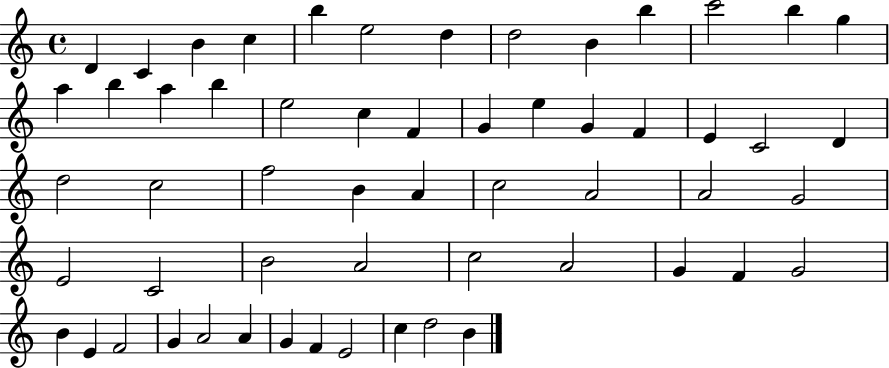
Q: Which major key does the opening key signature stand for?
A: C major